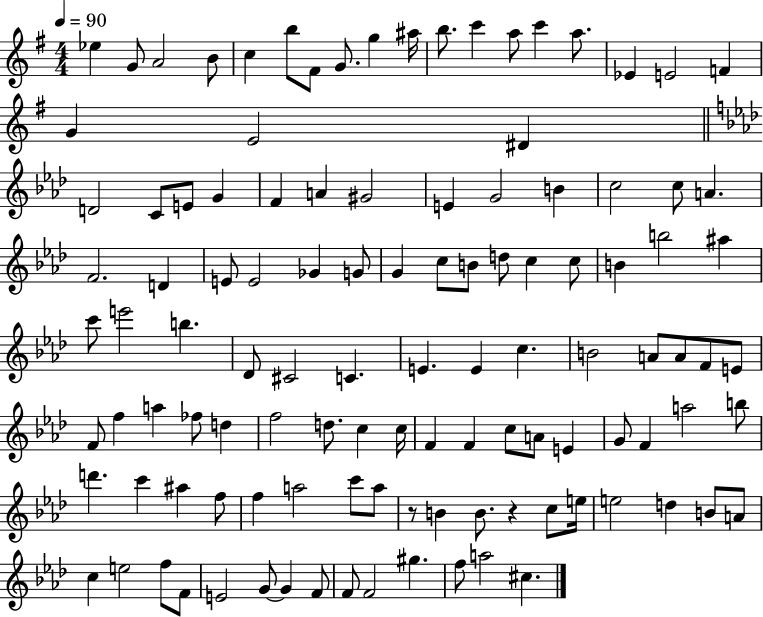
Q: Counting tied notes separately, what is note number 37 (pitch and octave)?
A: E4